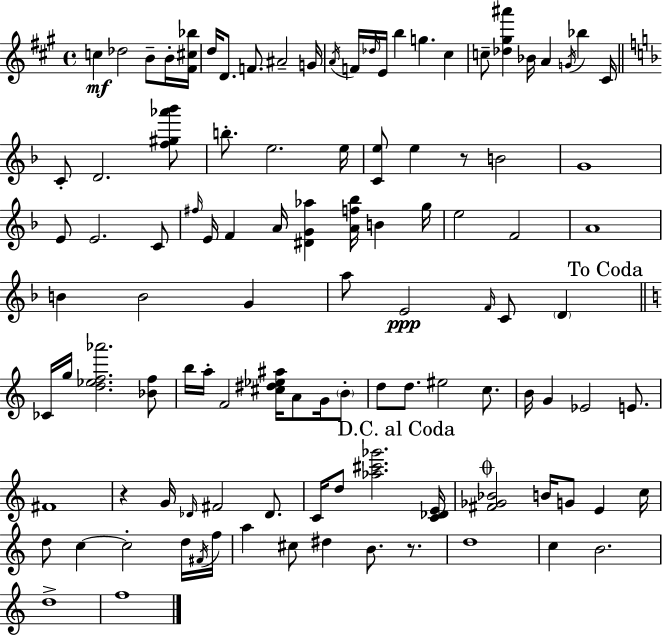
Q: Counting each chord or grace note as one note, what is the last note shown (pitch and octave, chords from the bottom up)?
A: F5